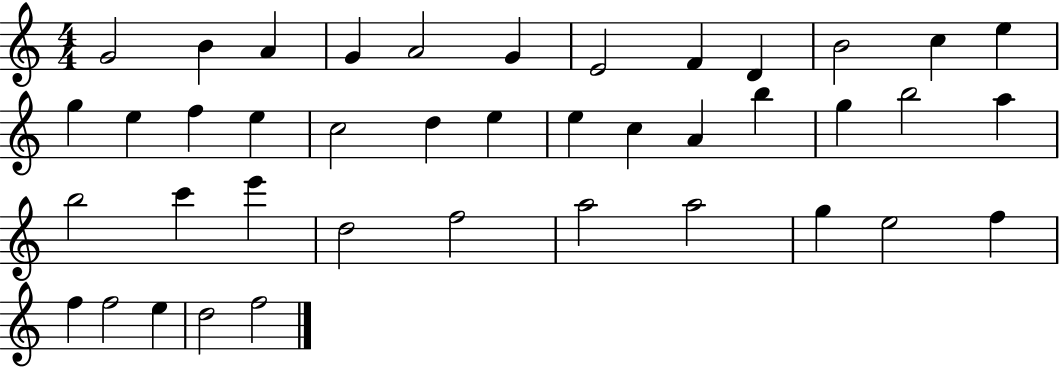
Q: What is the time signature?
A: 4/4